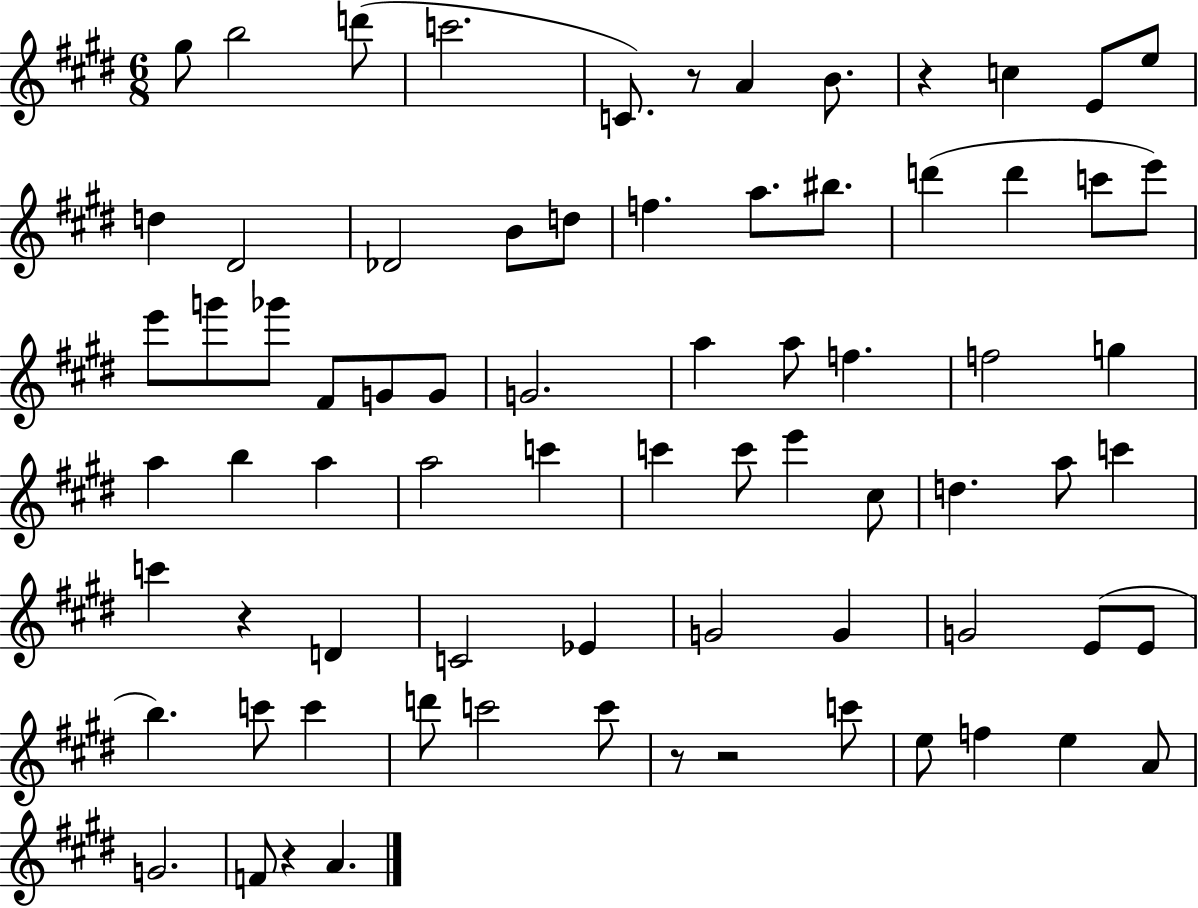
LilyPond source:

{
  \clef treble
  \numericTimeSignature
  \time 6/8
  \key e \major
  gis''8 b''2 d'''8( | c'''2. | c'8.) r8 a'4 b'8. | r4 c''4 e'8 e''8 | \break d''4 dis'2 | des'2 b'8 d''8 | f''4. a''8. bis''8. | d'''4( d'''4 c'''8 e'''8) | \break e'''8 g'''8 ges'''8 fis'8 g'8 g'8 | g'2. | a''4 a''8 f''4. | f''2 g''4 | \break a''4 b''4 a''4 | a''2 c'''4 | c'''4 c'''8 e'''4 cis''8 | d''4. a''8 c'''4 | \break c'''4 r4 d'4 | c'2 ees'4 | g'2 g'4 | g'2 e'8( e'8 | \break b''4.) c'''8 c'''4 | d'''8 c'''2 c'''8 | r8 r2 c'''8 | e''8 f''4 e''4 a'8 | \break g'2. | f'8 r4 a'4. | \bar "|."
}